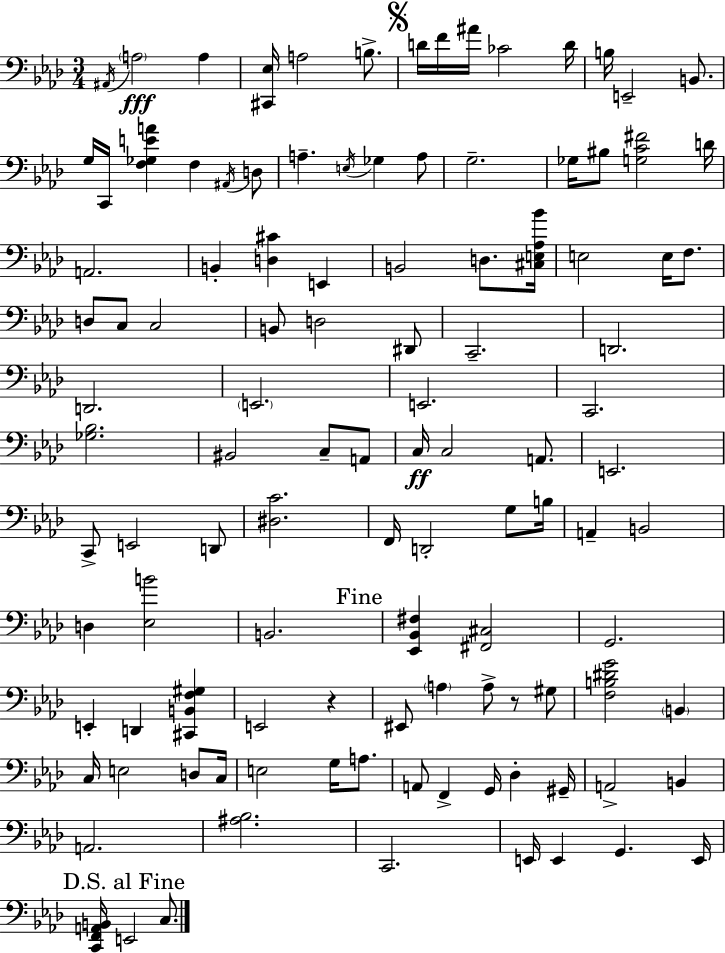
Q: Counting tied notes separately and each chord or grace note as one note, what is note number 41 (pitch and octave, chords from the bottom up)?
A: C3